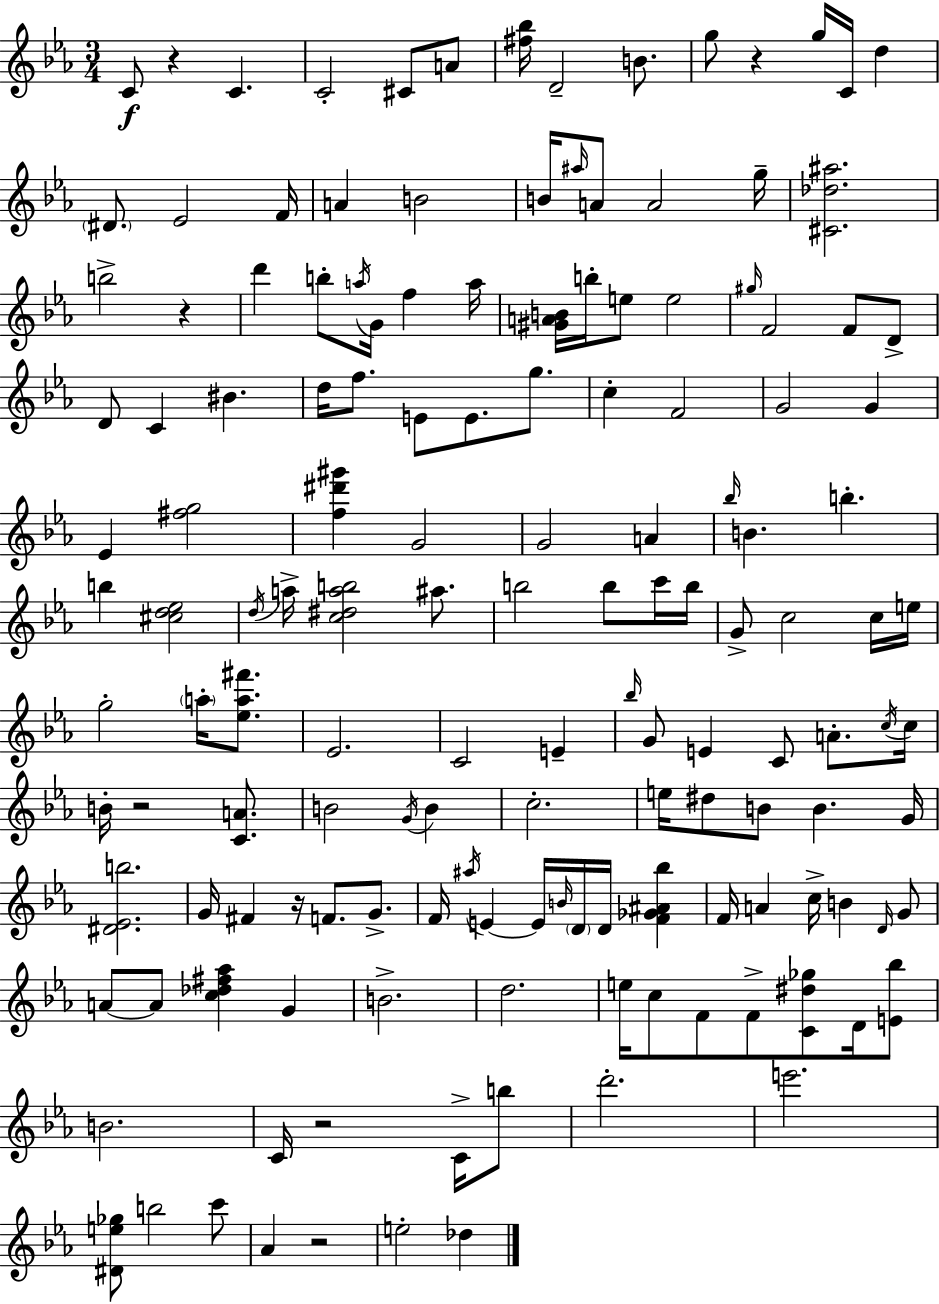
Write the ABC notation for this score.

X:1
T:
M:3/4
L:1/8
K:Eb
!f!C z2 C3 | .C4 ^C =A | [^fb]/2 !tenuto!D4 =B3/2 | g z2 g/2 C/2 d2 |
^D3/2 E4 F/2 | =A2 =B4 | =B/2 {^a/2} =A =A4 !tenuto!g/2 | [^C_d^a]6 |
!accent!=b4 z2 | d'2 .=b {/=a/2} G/2 f2 =a/2 | [^G=A=B]/2 .=b/2 =e =e4 | {^g/2} F4 F !accent!D |
D C2 ^B3 | d/2 f3/2 =E =E3/2 g3/2 | .c2 F4 | G4 G2 |
E2 [^fg]4 | [f^d'^g']2 =G4 | G4 =A2 | {b/2} =B3 .=b3 |
=b2 [^cde]4 | {/d/2} !accent!=a/2 [c^d=a=b]4 ^a3/2 | =b4 =b c'/2 =b/2 | !accent!G c4 c/2 =e/2 |
.g4 .=a/2 [e=a^f']3/2 | E6 | C4 !tenuto!=E2 | {b/2} G =E2 C .=A3/2 {/c/2} c/2 |
.=B/2 z4 [C=A]3/2 | =B4 {/G/2} =B2 | .c6 | =e/2 ^d =B =B3 G/2 |
[^DE=b]6 | G/2 ^F2 z/2 =F3/2 !accent!G3/2 | F/2 {/^a/2} =E2- =E/2 {=B/2} D/2 D/2 [F_G^A_b]2 | F/2 =A2 !accent!c/2 =B2 {D/2} G |
=A- =A [c_d^f_a]2 G2 | !accent!=B6 | d6 | =e/2 c F !accent!F [C^d_g] =D/2 [=Eb] |
=B6 | C/2 z4 !accent!C/2 =b | .d'6 | =e'6 |
[^D=e_g] =b4 c' | A2 z4 | .=e4 _d2 |]